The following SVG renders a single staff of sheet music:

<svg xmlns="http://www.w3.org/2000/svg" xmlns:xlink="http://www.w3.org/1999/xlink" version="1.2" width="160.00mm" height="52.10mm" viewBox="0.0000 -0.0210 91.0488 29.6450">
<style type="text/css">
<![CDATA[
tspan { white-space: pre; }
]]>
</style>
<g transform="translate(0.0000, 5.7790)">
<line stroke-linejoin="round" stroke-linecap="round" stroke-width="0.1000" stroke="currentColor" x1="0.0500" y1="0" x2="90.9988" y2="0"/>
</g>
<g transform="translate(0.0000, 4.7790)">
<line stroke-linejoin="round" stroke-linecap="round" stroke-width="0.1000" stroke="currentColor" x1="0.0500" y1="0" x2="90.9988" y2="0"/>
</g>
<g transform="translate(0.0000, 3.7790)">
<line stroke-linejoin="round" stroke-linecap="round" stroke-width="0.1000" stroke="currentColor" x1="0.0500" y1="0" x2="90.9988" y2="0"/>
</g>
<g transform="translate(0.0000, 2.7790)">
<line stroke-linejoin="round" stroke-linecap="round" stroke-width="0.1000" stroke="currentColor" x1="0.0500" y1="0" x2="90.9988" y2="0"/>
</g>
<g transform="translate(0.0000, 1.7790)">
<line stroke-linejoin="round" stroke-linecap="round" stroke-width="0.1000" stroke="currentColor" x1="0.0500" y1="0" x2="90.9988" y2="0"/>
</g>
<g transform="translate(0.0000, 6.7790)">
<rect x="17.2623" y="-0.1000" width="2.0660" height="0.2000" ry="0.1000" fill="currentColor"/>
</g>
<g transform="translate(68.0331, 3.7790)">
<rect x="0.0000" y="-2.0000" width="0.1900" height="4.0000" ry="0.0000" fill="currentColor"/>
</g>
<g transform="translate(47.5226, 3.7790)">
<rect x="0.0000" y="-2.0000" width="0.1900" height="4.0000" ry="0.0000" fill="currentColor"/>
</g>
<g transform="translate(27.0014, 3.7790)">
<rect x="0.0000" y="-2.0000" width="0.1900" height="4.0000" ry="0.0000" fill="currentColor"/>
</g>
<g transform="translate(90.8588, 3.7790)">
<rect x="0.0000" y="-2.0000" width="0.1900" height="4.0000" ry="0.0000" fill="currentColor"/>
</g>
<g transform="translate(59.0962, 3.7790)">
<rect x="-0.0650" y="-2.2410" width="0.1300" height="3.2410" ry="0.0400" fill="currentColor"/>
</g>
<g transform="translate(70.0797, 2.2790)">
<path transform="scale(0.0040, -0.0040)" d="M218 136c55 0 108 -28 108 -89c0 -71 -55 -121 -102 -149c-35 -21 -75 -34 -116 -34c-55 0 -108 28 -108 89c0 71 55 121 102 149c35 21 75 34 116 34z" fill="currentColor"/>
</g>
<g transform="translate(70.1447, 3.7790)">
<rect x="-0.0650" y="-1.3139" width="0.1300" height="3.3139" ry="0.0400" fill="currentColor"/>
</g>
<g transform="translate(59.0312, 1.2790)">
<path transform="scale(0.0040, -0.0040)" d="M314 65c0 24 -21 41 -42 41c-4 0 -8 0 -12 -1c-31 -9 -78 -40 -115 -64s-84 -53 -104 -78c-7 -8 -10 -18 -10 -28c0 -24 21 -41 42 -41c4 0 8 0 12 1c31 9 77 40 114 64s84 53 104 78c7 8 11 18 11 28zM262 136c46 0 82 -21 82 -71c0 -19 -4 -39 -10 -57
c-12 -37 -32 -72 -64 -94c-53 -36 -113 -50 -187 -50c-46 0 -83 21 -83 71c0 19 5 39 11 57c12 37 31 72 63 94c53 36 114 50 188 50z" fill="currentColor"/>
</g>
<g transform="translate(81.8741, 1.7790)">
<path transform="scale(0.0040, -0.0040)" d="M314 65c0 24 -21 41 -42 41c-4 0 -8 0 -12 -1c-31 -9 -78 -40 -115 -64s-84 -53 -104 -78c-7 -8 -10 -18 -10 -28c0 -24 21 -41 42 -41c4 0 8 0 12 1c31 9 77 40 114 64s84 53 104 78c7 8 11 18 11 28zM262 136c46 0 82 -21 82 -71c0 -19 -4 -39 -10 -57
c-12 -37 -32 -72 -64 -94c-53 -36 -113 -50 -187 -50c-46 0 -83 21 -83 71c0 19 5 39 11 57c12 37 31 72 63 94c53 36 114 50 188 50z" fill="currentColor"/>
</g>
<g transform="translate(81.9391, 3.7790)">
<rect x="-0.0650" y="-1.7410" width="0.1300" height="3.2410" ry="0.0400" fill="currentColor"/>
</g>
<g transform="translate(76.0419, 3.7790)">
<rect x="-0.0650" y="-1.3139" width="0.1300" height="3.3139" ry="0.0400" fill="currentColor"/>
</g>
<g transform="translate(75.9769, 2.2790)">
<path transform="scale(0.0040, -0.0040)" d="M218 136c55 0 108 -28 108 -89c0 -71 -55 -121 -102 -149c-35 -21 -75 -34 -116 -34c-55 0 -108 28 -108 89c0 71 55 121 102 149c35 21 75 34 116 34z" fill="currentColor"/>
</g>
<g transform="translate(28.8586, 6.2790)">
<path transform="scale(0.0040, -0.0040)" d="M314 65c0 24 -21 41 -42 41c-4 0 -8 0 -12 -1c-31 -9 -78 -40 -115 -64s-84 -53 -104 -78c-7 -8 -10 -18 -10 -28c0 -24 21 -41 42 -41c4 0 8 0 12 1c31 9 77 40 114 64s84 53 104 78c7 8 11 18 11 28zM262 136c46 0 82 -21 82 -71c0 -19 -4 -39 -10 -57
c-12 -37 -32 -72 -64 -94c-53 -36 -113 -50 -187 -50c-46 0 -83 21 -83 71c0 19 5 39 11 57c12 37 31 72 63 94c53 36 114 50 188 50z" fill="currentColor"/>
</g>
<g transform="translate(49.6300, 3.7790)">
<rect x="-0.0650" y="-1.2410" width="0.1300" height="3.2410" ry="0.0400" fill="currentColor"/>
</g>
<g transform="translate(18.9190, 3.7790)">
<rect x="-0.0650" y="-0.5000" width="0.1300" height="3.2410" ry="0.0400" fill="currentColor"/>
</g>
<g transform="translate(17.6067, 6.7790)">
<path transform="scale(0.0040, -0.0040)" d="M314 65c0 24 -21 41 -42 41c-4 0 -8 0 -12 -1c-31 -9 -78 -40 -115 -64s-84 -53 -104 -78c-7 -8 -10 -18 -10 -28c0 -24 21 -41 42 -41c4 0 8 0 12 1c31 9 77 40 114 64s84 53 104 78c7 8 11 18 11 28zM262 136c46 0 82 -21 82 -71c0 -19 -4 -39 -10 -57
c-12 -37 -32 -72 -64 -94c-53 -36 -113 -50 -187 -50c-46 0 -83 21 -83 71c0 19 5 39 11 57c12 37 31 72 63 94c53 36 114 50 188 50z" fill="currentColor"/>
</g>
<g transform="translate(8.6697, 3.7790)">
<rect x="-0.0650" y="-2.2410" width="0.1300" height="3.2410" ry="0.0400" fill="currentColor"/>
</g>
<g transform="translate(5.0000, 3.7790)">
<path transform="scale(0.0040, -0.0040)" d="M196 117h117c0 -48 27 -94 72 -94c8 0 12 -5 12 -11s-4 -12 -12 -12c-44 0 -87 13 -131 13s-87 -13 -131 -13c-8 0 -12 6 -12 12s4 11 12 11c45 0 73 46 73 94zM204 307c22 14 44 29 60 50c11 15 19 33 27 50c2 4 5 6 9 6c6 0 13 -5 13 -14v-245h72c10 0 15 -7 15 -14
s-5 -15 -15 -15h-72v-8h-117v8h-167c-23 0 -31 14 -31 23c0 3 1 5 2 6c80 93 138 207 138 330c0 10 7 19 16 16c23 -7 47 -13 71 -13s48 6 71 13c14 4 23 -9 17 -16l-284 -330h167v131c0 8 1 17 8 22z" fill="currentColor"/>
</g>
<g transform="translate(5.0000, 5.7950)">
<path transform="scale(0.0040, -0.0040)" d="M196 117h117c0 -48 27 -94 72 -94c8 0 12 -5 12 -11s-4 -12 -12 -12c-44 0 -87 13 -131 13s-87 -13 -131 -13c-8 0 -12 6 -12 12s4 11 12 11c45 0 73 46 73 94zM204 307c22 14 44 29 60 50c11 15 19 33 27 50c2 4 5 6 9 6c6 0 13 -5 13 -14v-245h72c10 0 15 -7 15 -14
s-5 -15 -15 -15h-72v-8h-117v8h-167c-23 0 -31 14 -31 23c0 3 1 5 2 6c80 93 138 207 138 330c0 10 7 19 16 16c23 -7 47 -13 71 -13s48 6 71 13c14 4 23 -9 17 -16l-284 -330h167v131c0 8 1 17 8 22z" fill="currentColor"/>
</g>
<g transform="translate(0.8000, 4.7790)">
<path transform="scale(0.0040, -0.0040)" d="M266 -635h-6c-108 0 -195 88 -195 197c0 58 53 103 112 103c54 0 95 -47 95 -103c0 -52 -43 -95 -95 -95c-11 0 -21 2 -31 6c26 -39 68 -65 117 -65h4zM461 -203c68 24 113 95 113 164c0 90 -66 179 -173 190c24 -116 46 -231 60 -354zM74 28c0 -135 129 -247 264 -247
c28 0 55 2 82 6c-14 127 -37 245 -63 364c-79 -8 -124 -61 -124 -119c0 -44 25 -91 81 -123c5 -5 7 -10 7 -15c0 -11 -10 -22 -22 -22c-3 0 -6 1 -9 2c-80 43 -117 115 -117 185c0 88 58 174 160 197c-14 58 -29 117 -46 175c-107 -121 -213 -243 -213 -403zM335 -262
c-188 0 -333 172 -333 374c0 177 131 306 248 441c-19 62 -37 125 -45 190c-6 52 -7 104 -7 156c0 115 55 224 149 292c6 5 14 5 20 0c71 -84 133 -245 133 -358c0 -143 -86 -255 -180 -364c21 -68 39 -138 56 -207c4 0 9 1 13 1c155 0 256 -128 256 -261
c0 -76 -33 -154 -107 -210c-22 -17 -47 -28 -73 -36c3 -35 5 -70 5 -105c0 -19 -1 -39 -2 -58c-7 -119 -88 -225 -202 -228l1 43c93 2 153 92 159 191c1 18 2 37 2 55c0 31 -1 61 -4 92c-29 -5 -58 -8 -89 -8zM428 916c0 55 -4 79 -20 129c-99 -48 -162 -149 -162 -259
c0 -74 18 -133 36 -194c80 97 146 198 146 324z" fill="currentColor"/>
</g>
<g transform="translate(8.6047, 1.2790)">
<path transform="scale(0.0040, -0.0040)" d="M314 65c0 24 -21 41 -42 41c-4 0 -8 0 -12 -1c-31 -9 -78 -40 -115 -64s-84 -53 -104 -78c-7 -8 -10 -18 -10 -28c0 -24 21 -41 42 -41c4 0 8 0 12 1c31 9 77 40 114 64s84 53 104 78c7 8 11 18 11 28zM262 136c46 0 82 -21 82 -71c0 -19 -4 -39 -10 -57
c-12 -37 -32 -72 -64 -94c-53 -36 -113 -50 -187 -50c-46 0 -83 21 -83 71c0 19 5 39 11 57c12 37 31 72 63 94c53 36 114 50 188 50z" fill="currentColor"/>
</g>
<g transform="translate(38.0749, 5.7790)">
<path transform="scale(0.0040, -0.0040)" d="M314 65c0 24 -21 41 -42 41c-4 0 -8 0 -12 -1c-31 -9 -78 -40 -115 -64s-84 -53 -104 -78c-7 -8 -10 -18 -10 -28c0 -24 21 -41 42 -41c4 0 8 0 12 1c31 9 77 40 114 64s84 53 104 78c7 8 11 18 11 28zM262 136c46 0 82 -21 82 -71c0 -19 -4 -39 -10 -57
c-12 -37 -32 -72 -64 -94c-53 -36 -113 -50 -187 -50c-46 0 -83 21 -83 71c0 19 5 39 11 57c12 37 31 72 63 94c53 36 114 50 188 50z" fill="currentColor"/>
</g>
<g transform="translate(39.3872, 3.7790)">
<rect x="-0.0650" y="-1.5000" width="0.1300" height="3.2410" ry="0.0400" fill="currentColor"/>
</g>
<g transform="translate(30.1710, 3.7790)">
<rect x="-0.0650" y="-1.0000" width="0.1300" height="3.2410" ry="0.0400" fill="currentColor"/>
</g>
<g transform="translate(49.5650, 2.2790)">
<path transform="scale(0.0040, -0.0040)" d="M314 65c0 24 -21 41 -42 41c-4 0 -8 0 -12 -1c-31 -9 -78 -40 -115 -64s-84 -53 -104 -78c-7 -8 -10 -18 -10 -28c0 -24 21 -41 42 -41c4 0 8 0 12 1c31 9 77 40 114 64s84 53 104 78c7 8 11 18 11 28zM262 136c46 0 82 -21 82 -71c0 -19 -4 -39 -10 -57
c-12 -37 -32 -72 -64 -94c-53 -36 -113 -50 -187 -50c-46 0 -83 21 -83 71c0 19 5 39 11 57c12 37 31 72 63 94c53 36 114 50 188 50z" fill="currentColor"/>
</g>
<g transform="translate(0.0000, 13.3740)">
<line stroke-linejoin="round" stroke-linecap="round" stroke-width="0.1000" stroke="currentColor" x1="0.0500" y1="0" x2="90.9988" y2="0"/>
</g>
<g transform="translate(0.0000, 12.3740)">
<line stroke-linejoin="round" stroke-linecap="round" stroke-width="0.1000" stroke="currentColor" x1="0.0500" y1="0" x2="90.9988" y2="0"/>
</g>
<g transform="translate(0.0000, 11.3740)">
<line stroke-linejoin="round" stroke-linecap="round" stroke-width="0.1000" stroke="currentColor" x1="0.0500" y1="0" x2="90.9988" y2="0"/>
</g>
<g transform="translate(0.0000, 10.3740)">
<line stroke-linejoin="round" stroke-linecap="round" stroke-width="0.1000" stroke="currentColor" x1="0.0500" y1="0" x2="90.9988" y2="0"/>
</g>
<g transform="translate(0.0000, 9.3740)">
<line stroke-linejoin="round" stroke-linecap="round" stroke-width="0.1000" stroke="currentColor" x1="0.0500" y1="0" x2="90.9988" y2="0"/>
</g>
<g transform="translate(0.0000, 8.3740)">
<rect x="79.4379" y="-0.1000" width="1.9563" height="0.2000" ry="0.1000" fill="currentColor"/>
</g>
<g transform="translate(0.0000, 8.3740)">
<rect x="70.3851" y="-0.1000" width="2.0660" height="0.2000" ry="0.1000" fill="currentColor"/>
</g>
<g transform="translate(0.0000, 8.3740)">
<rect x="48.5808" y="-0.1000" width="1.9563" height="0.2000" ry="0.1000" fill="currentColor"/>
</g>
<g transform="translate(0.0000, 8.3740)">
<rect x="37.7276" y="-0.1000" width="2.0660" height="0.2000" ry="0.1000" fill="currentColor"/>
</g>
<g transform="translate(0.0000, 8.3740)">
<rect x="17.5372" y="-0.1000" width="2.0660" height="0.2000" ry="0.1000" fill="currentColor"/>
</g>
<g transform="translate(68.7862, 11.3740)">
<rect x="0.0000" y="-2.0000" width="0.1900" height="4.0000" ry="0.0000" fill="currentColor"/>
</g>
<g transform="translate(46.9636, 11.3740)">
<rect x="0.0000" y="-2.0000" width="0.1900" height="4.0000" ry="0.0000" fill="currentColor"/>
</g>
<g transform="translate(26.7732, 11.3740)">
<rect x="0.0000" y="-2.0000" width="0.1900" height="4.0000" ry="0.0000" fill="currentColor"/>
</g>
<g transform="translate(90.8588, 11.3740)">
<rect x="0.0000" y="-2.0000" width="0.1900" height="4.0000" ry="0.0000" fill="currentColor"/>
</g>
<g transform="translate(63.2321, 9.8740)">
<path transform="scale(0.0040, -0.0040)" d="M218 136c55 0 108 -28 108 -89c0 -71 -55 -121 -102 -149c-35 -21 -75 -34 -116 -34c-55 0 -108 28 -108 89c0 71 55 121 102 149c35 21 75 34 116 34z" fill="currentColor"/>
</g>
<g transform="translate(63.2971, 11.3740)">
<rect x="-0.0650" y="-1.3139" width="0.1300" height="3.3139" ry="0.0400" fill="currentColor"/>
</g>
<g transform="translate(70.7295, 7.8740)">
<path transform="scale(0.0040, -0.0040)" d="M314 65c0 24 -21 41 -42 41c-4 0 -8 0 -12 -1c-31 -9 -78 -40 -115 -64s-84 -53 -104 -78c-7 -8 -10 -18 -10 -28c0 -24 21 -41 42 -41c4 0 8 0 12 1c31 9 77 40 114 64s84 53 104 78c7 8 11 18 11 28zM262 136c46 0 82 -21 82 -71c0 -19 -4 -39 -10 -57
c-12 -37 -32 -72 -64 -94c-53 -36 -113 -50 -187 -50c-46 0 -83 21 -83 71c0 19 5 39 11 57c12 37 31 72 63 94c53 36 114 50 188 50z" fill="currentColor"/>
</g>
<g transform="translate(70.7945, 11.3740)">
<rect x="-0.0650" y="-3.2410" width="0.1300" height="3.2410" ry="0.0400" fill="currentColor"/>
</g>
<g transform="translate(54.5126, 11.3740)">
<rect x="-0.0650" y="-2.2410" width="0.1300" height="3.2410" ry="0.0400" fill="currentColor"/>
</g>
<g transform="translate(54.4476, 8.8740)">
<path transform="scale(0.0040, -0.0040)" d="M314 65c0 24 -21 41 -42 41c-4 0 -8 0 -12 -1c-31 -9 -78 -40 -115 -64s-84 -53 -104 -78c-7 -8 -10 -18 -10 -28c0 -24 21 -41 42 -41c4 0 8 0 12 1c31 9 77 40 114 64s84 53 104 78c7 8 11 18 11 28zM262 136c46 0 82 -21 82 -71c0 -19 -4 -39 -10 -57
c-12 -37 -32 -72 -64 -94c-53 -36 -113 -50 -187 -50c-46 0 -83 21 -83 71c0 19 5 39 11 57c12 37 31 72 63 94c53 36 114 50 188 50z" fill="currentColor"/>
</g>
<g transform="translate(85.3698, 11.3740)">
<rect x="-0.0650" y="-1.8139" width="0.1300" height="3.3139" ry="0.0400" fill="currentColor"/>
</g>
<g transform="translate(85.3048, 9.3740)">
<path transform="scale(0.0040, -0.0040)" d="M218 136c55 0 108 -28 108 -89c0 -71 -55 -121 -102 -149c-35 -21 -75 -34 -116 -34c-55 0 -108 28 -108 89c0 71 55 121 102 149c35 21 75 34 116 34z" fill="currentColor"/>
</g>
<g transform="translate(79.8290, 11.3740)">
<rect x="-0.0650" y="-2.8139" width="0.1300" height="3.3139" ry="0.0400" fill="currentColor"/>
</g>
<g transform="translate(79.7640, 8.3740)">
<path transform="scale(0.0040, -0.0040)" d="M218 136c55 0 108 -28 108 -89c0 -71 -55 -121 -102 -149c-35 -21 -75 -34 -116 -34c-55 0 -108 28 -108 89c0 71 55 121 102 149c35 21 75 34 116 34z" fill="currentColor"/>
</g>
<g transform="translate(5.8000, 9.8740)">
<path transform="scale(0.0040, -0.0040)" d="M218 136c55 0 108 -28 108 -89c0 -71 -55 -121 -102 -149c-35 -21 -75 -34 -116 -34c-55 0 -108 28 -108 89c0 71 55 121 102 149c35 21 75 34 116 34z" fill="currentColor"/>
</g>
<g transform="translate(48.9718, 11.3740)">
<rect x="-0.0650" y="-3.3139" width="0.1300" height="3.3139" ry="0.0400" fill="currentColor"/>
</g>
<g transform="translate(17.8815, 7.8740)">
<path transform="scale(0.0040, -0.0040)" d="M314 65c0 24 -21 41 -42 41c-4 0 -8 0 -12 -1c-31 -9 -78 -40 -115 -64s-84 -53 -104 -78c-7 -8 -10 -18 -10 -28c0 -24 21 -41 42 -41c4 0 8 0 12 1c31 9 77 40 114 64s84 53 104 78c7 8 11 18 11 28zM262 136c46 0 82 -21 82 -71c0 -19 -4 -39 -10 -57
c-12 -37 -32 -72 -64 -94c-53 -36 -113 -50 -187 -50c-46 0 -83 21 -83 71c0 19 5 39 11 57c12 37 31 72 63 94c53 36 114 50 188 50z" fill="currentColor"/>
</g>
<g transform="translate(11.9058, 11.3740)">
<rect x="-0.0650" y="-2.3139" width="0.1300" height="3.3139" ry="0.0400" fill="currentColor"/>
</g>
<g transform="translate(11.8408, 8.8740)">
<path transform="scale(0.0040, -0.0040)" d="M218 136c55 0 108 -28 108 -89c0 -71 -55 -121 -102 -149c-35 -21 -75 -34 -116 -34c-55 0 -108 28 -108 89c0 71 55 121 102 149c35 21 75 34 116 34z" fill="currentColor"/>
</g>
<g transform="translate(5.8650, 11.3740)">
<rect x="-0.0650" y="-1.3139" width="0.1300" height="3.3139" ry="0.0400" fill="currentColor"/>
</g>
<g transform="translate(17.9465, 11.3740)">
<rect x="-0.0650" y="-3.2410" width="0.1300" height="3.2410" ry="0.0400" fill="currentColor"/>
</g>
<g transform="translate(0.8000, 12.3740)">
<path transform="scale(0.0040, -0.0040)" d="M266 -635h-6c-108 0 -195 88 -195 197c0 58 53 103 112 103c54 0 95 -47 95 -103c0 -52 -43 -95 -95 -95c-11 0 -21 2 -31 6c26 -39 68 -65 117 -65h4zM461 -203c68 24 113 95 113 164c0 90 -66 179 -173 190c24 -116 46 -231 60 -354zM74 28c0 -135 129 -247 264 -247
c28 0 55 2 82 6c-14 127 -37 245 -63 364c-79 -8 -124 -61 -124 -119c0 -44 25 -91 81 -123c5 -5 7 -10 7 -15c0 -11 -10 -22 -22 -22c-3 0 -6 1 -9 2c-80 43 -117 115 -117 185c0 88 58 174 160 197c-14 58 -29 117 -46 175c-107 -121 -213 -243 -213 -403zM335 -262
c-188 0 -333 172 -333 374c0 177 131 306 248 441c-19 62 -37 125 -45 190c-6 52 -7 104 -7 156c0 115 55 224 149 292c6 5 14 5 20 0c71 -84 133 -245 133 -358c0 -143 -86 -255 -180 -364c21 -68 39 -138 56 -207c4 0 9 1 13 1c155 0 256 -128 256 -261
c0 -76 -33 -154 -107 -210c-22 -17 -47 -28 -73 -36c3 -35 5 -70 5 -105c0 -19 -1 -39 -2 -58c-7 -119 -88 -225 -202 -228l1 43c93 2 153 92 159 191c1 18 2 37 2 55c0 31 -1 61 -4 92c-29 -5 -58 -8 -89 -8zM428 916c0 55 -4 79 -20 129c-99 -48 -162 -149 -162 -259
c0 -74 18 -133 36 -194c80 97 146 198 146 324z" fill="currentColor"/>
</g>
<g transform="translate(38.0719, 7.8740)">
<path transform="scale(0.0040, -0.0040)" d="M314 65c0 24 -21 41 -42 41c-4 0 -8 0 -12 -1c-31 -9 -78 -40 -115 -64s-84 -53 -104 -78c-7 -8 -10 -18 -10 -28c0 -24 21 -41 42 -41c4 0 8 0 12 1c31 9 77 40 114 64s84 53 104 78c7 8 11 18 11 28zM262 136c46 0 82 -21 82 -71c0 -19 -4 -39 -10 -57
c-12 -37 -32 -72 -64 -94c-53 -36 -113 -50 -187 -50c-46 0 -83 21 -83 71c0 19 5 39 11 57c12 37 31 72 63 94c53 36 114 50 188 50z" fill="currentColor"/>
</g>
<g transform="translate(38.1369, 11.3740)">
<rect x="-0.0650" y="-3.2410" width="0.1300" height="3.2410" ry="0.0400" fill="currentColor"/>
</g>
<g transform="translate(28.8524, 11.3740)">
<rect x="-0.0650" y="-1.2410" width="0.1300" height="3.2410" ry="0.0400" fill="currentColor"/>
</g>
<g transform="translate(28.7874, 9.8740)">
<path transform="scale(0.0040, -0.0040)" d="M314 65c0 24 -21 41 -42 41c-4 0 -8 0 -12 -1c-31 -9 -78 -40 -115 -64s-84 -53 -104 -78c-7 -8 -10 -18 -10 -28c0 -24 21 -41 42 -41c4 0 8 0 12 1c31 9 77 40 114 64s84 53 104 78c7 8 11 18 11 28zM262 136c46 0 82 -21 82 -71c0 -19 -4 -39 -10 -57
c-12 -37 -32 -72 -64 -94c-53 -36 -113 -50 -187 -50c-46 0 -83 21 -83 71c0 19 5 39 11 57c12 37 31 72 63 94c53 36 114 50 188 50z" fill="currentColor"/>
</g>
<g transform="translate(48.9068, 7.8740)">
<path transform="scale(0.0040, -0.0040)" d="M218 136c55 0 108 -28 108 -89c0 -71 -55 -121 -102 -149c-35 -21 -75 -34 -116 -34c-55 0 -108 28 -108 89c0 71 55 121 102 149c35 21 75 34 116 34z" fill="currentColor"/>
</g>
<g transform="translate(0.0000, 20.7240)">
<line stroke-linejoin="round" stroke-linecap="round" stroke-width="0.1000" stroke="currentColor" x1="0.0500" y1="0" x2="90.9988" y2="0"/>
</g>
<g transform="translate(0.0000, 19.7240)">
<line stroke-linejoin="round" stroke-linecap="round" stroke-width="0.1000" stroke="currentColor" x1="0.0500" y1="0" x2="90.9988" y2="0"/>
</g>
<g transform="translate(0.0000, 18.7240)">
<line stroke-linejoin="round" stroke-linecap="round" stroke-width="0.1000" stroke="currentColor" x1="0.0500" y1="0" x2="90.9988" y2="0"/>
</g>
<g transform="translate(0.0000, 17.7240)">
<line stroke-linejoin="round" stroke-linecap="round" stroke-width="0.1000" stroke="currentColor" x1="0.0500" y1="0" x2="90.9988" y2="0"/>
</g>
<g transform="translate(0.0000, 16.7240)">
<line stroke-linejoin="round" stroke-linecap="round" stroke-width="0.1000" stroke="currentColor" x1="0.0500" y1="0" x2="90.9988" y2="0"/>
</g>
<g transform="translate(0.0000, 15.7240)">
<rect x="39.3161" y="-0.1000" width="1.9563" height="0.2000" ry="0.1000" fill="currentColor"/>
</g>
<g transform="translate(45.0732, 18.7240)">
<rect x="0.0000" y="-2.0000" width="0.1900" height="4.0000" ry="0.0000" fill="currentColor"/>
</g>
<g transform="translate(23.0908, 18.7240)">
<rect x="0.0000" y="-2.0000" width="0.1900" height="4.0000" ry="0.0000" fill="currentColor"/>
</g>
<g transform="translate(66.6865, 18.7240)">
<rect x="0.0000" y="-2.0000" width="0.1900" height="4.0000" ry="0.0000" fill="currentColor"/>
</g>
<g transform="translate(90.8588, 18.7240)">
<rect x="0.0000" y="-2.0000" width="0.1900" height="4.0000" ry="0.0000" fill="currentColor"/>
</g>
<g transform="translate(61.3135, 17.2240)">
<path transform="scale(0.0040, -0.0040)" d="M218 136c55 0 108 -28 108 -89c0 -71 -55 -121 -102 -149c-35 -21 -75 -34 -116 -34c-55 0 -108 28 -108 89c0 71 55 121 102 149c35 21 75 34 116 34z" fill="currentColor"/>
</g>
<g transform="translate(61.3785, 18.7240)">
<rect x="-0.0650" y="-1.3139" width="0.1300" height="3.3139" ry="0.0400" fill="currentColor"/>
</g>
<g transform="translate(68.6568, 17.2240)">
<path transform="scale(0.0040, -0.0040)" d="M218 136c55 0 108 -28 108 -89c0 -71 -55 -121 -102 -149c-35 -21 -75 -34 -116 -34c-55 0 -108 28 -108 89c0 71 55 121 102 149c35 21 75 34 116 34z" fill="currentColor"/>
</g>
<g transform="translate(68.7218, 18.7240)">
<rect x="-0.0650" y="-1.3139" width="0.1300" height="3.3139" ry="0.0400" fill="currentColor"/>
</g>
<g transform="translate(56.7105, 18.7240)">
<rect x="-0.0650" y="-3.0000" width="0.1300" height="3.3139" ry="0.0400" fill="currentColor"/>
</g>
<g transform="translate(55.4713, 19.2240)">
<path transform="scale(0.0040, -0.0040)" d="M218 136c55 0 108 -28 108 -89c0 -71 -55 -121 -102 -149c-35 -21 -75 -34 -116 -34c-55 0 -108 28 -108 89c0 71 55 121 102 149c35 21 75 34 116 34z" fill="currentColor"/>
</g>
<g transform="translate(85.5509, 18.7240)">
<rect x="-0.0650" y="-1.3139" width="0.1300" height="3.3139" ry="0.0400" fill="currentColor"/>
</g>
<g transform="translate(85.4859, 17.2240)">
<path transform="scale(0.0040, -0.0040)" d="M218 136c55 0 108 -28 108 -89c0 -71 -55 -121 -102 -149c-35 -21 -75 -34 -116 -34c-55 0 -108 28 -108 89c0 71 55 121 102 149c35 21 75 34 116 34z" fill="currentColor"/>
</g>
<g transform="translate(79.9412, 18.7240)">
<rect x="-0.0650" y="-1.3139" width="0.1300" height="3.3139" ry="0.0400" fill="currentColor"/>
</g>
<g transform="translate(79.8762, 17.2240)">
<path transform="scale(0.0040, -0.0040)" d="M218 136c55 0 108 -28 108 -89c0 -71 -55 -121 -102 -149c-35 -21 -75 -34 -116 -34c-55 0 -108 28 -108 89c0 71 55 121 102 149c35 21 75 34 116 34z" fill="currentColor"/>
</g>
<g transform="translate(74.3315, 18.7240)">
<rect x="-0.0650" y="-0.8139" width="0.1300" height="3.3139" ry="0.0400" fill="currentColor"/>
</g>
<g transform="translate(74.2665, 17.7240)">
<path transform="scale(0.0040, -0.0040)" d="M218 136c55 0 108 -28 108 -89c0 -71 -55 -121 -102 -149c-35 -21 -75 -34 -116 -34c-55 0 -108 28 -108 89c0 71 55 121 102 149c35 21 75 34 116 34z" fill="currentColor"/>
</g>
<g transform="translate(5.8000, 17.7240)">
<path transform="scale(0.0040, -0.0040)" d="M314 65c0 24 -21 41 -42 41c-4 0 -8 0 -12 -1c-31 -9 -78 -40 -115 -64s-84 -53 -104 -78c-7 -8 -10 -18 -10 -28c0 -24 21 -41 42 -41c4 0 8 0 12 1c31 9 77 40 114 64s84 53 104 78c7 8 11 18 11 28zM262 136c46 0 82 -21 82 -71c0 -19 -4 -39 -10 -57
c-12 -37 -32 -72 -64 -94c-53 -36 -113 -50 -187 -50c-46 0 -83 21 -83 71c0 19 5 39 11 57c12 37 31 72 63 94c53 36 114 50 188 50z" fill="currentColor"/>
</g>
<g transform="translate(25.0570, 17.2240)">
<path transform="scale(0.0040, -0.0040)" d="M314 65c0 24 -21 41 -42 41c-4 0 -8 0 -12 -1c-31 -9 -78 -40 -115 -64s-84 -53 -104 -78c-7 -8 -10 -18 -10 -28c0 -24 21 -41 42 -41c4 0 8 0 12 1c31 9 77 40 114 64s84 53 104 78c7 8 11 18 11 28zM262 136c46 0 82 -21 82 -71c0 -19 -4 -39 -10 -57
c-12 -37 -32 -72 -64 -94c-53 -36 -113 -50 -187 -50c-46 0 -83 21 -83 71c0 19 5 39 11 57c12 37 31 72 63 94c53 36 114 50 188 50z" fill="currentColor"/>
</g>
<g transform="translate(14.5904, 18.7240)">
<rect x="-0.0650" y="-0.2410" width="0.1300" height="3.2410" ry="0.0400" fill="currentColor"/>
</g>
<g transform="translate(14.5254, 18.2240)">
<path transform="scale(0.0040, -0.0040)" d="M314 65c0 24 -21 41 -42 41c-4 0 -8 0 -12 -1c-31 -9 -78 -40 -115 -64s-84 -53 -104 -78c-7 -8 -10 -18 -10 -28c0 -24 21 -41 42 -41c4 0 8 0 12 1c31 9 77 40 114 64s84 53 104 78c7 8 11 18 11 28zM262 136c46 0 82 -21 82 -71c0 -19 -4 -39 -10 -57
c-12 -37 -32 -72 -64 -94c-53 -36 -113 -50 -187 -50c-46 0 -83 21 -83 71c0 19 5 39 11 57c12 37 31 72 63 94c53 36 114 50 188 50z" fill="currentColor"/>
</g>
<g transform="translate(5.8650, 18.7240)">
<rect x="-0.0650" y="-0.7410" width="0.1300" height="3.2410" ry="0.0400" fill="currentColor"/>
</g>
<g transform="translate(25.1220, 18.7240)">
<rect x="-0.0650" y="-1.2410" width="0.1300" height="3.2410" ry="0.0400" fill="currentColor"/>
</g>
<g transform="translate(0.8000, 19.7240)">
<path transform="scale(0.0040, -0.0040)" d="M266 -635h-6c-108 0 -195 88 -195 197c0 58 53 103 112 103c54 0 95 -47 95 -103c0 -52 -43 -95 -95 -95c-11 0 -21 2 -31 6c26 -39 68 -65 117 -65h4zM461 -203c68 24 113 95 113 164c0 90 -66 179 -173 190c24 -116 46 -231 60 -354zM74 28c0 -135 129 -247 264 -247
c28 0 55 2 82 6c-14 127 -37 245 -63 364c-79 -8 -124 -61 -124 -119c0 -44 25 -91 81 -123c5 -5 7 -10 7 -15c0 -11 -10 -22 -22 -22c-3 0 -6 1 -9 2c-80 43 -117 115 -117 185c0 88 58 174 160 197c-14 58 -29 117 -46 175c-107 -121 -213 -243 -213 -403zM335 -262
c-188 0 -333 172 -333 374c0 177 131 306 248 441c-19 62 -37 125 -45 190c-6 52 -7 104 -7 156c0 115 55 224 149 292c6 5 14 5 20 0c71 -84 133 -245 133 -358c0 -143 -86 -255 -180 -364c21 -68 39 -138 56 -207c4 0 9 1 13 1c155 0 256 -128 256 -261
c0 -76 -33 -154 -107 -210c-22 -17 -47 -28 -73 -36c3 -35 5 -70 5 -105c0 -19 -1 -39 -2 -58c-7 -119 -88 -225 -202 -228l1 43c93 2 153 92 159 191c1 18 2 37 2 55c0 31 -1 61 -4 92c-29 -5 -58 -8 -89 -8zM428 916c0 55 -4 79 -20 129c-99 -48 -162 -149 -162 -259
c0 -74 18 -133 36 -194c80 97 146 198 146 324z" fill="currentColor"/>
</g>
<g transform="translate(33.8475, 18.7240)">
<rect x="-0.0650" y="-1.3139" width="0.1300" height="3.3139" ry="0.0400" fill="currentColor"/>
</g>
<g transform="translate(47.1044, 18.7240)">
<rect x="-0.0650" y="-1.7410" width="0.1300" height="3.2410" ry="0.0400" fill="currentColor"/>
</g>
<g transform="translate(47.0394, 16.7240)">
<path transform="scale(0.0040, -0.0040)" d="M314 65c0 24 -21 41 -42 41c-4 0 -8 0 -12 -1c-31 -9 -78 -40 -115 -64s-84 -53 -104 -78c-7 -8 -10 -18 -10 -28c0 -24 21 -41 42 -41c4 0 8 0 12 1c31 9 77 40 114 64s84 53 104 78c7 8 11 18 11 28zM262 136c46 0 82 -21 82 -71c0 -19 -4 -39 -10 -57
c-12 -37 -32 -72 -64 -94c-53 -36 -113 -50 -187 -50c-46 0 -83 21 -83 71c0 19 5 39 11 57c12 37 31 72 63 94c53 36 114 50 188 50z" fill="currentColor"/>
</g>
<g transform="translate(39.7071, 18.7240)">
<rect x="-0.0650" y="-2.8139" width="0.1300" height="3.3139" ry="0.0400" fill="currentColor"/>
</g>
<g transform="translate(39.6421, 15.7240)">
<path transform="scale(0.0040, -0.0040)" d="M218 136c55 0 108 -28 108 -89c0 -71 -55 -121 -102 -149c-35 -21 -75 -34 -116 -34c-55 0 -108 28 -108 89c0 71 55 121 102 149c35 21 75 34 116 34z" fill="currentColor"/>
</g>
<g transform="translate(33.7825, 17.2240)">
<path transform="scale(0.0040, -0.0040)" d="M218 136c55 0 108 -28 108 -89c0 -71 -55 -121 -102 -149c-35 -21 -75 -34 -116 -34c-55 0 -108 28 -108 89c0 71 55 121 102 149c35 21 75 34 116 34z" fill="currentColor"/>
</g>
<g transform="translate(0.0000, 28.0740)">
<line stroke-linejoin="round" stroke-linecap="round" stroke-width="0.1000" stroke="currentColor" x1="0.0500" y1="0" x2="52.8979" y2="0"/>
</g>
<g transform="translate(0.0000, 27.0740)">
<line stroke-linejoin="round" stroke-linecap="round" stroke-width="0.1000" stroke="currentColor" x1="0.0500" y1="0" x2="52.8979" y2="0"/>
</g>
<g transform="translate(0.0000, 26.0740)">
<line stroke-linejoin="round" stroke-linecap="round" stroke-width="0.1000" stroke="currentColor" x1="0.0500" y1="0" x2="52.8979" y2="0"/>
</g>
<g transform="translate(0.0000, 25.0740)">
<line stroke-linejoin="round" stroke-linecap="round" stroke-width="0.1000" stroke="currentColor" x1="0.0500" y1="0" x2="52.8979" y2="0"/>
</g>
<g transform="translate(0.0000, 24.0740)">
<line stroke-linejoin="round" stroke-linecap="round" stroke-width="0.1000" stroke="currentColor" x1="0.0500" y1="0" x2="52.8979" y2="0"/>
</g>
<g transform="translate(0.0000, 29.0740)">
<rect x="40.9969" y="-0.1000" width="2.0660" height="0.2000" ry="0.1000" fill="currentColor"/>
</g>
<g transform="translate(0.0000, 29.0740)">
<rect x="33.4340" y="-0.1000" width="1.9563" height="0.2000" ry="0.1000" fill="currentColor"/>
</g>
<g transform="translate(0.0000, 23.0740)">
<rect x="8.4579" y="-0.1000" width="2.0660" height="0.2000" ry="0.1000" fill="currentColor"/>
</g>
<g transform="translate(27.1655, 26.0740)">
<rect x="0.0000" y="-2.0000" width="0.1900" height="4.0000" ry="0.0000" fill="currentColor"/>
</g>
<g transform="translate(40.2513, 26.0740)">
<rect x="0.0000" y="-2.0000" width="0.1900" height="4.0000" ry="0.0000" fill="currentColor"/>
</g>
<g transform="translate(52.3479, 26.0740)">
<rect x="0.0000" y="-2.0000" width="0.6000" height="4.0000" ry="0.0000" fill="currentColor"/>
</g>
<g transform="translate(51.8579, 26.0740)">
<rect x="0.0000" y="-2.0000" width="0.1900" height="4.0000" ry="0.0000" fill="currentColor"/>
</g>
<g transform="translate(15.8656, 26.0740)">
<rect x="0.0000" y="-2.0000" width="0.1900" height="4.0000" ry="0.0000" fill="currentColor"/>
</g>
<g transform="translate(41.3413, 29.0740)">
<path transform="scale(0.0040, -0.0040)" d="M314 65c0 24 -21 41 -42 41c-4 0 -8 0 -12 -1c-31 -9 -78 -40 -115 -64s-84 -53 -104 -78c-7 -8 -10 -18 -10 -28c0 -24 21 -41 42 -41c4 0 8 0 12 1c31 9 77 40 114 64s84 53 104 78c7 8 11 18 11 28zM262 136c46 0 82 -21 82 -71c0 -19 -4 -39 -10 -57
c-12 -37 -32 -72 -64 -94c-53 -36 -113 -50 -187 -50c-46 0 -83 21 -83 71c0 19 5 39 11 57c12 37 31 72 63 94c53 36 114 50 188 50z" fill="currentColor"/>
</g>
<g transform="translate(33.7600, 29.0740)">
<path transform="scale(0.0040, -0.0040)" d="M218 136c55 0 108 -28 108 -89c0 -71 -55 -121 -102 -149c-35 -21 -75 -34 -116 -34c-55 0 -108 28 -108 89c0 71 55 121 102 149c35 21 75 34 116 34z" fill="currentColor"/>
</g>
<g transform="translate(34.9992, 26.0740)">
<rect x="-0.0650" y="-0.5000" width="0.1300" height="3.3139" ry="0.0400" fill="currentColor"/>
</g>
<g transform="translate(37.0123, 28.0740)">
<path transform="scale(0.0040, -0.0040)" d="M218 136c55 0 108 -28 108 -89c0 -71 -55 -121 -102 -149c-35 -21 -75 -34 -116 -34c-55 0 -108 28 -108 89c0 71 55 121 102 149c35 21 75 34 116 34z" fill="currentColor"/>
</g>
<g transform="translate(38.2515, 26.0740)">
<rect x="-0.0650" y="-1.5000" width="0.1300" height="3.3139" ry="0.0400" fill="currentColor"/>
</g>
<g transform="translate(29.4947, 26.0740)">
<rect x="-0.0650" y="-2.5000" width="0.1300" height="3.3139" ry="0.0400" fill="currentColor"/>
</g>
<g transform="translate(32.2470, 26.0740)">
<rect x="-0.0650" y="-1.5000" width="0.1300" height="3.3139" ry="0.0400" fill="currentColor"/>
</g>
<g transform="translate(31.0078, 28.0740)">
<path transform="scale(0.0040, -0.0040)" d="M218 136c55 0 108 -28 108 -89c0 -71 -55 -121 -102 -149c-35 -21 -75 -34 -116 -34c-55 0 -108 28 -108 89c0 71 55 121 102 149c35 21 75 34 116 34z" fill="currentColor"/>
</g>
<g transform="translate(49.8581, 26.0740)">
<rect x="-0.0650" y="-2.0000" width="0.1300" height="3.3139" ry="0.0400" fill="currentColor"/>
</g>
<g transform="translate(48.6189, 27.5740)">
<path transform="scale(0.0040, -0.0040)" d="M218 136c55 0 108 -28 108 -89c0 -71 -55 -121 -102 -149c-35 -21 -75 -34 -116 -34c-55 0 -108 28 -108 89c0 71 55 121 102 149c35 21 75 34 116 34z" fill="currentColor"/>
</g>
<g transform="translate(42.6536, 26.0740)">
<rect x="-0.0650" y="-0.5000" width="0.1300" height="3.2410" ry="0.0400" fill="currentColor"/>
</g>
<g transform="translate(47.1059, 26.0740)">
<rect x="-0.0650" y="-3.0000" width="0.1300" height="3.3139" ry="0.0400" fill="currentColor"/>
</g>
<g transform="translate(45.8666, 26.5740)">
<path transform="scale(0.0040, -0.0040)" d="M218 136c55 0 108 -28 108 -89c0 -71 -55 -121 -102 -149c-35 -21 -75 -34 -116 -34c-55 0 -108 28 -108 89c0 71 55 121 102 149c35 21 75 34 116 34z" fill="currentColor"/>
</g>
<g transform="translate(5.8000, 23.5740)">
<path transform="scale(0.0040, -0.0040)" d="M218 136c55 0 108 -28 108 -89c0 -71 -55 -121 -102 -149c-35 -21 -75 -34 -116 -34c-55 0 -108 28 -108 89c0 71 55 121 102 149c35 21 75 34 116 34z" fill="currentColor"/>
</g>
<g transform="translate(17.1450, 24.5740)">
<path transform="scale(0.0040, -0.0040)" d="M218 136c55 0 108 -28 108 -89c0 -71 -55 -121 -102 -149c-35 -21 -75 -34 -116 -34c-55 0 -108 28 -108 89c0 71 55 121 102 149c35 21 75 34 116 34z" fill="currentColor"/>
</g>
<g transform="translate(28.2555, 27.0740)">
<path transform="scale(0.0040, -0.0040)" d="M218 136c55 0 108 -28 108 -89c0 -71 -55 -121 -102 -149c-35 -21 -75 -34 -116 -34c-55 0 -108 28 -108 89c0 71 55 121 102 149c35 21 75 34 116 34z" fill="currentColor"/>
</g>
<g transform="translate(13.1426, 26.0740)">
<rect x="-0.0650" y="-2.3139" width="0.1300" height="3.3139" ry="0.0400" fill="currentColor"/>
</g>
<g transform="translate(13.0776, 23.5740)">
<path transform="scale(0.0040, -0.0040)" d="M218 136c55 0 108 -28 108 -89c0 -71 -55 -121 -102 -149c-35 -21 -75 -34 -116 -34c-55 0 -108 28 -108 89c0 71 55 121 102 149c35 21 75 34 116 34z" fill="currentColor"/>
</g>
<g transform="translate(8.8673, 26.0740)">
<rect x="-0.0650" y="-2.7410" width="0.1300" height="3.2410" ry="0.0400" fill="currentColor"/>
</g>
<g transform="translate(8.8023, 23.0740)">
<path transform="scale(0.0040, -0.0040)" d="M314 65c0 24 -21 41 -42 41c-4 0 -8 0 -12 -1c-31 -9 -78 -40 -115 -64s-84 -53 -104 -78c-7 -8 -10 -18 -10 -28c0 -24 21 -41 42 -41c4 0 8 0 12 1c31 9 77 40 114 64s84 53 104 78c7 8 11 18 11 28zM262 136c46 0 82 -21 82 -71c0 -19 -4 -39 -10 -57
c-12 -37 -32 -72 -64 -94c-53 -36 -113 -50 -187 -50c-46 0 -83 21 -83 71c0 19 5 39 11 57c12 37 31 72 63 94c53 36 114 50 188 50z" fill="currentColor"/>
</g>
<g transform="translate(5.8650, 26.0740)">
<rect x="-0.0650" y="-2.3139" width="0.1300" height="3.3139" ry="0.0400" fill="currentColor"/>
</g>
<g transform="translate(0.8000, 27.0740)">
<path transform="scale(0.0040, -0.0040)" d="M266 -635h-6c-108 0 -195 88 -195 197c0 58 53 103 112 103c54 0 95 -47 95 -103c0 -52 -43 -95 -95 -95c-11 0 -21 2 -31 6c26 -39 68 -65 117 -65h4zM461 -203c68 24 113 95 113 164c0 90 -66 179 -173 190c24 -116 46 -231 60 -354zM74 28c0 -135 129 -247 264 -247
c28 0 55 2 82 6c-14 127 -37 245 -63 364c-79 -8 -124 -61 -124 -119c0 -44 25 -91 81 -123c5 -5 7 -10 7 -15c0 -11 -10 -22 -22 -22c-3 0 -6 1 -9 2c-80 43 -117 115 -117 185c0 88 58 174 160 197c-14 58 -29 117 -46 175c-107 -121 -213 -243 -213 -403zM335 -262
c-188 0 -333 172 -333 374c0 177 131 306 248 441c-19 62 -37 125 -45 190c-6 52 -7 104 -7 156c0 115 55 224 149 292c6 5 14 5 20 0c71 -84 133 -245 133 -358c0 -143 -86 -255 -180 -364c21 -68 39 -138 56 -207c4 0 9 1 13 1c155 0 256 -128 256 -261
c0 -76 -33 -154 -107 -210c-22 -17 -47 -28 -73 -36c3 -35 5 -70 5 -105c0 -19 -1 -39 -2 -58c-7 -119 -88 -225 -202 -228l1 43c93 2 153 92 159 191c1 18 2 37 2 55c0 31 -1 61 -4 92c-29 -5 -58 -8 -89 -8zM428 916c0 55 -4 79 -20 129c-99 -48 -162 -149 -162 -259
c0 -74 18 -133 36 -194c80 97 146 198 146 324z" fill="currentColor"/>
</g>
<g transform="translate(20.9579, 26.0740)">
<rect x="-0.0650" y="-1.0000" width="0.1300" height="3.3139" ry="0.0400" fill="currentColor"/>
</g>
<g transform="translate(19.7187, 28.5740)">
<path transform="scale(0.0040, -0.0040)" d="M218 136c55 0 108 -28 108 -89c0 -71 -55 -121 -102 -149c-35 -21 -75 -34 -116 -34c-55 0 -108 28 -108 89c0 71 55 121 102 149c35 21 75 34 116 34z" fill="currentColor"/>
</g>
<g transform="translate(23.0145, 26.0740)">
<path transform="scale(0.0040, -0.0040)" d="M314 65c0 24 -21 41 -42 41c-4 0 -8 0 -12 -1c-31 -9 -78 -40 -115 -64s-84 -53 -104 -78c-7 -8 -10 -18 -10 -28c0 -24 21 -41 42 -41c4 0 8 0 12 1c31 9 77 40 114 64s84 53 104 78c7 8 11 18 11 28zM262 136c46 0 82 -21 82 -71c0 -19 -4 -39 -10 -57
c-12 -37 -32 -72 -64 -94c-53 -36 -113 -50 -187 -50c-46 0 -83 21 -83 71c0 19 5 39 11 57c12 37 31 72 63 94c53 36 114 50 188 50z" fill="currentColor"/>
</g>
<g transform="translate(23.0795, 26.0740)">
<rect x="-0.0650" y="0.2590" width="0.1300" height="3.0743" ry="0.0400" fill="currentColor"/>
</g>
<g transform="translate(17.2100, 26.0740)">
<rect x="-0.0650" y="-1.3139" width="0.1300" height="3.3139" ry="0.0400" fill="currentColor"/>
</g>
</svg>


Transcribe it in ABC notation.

X:1
T:
M:4/4
L:1/8
K:C
g4 C4 | D4 E4 | e4 g4 | e2 e2 f4 |
e2 g2 b4 | e4 b4 | b2 g4 e2 | b4 a2 f2 |
d4 c4 | e4 e2 a2 | f4 A2 e2 | e2 d2 e2 e2 |
g2 a4 g2 | e2 D2 B4 | G2 E2 C2 E2 | C4 A2 F2 |]